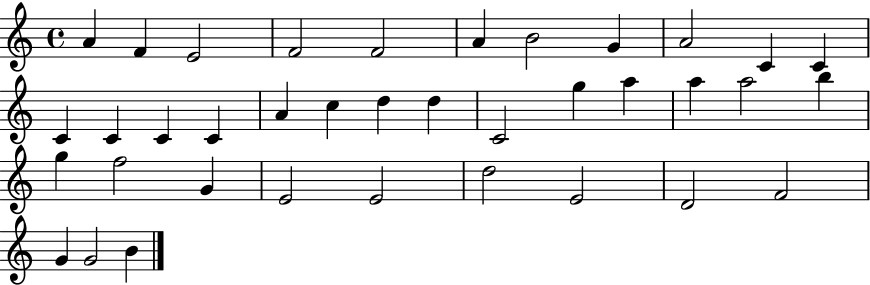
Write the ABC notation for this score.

X:1
T:
M:C
L:1/8
K:C
A2 F2 E4 | F4 F4 | A2 B4 G2 | A4 C2 C2 |
C2 C2 C2 C2 | A2 c2 d2 d2 | C4 g2 a2 | a2 a4 b2 |
g2 f4 G2 | E4 E4 | d4 E4 | D4 F4 |
G2 G4 B2 |]